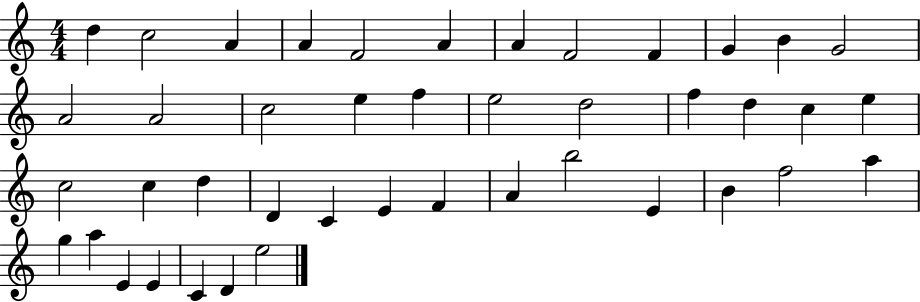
{
  \clef treble
  \numericTimeSignature
  \time 4/4
  \key c \major
  d''4 c''2 a'4 | a'4 f'2 a'4 | a'4 f'2 f'4 | g'4 b'4 g'2 | \break a'2 a'2 | c''2 e''4 f''4 | e''2 d''2 | f''4 d''4 c''4 e''4 | \break c''2 c''4 d''4 | d'4 c'4 e'4 f'4 | a'4 b''2 e'4 | b'4 f''2 a''4 | \break g''4 a''4 e'4 e'4 | c'4 d'4 e''2 | \bar "|."
}